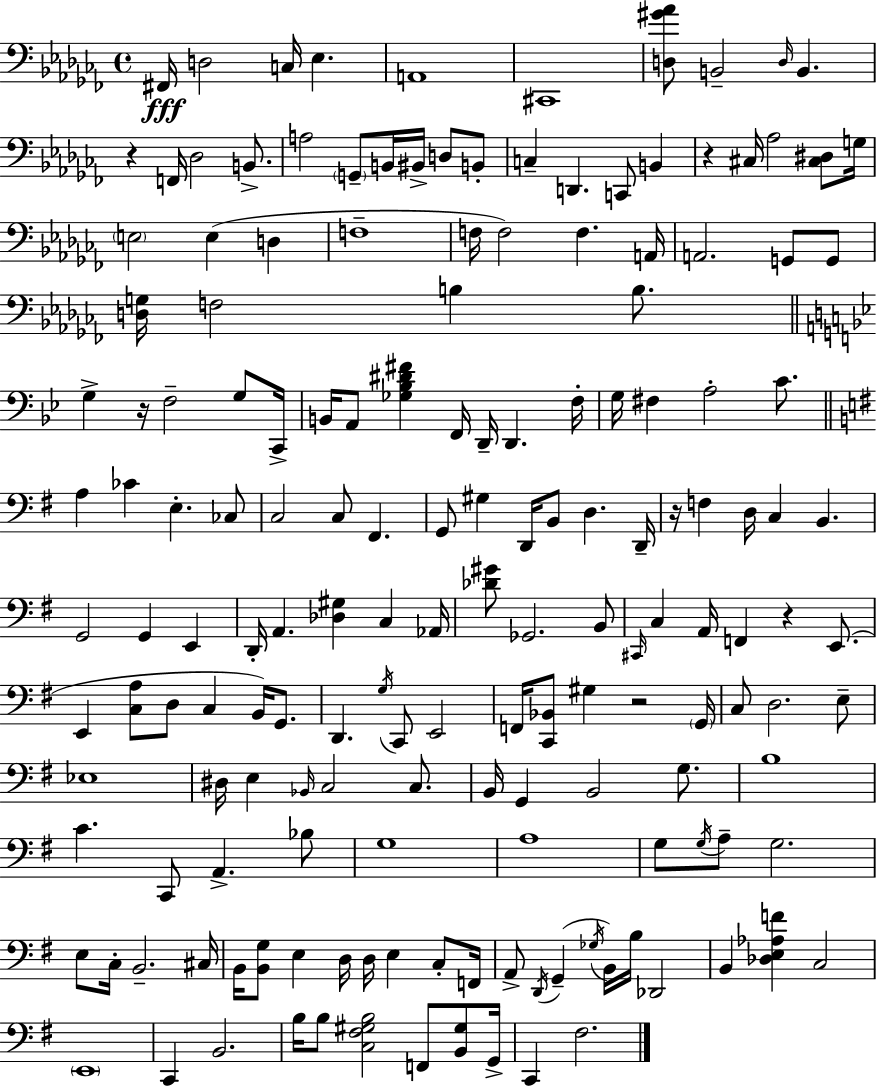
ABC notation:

X:1
T:
M:C
L:1/8
K:Abm clef=bass
!fff!^F,,/2 =D,4 =C,/2 E,3 | =A,,8 | ^C,,8 | [=D,^GA] !tenuto!=B,,4 {=D,/2} =B,,3 |
z2 =F,,/2 D,4 !accent!=B,,3/2 | =A,4 !tenuto!=G,, =B,,/2 !accent!^B,,/2 =D, .=B,, | !tenuto!=C,2 =D,,3 =C,, =B,,2 | z2 ^C,/2 A,4 [^C,^D,] =G,/2 |
=E,4 (=E,2 =D,2 | !tenuto!=F,8 | =F,/2 =F,4) =F,3 =A,,/2 | =A,,6 =G,, =G,, |
[=D,=G,]/2 =F,4 =B,2 =B,3/2 ||
K:Gm clef=bass
!accent!G,2 z/2 !tenuto!F,4 G, !accent!C,,/2 | =B,,/2 A,, [_G,_B,^D^F]2 =F,,/2 !tenuto!=D,,/2 =D,,3 .=F,/2 | G,/2 ^F,2 .A,4 C3/2 ||
K:Em clef=bass
A,2 _C2 .E,3 _C, | C,4 C, F,,3 | G,, ^G,2 D,,/2 B,, D,3 !tenuto!D,,/2 | z/2 =F,2 D,/2 C,2 B,,3 |
G,,4 G,,2 E,,2 | .D,,/2 A,,3 [_D,^G,]2 C,2 _A,,/2 | [_D^G] _G,,6 B,, | {^C,,/2} =C,2 A,,/2 =F,,2 z2 (E,,3/2 |
E,,2 [C,A,] D, C,2 B,,/2) G,,3/2 | D,,3 {/G,/2} C,, E,,4 | =F,,/2 [C,,_B,,] ^G,2 z4 =G,,/2 | C, D,6 !tenuto!E, |
_E,8 | ^D,/2 E,2 {_B,,/2} C,4 C,3/2 | B,,/2 G,,2 B,,4 G,3/2 | B,8 |
C3 C,, !accent!A,,3 _B, | G,8 | A,8 | G, {/G,/2} !tenuto!A, G,6 |
E, .C,/2 !tenuto!B,,6 ^C,/2 | B,,/2 [B,,G,] E,2 D,/2 D,/2 E,2 .C, =F,,/2 | !accent!A,, {/D,,/2} (!tenuto!G,,2 {/_G,/2} B,,/2) B,/2 _D,,4 | B,,2 [_D,E,_A,=F]2 C,4 |
E,,8 | C,,2 B,,6 | B,/2 B, [C,F,^G,B,]4 =F,, [B,,^G,] !accent!=G,,/2 | C,,2 F,6 |]